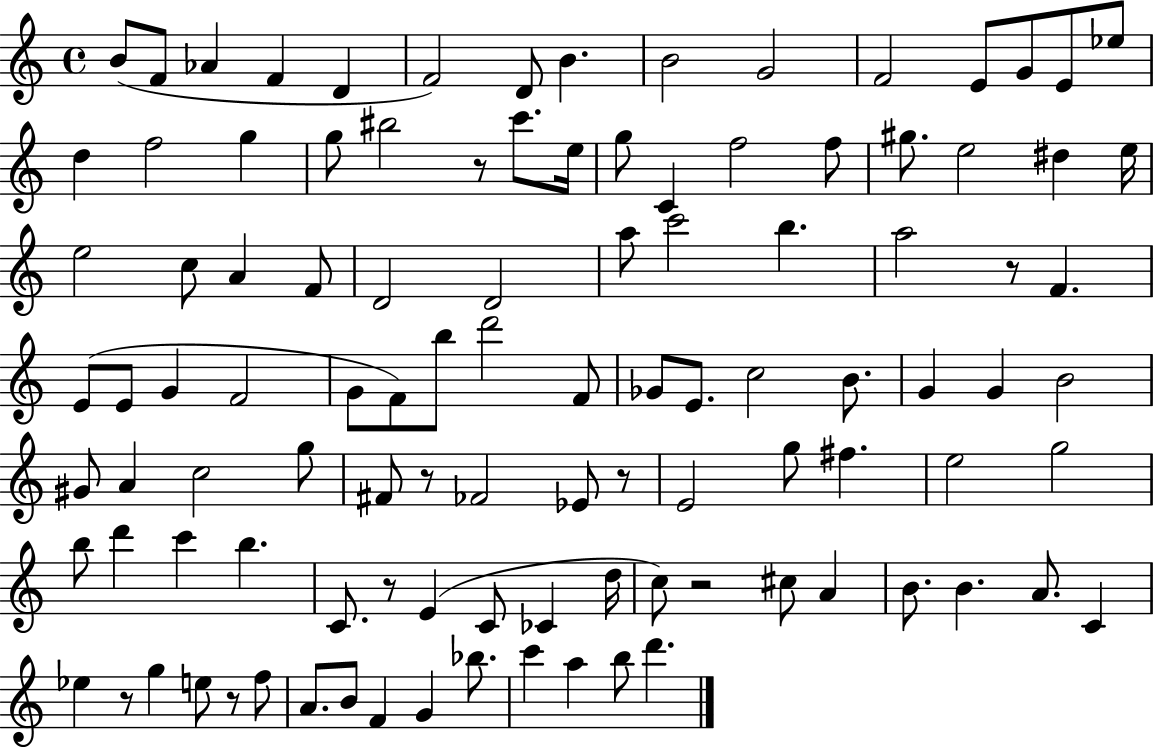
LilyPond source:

{
  \clef treble
  \time 4/4
  \defaultTimeSignature
  \key c \major
  b'8( f'8 aes'4 f'4 d'4 | f'2) d'8 b'4. | b'2 g'2 | f'2 e'8 g'8 e'8 ees''8 | \break d''4 f''2 g''4 | g''8 bis''2 r8 c'''8. e''16 | g''8 c'4 f''2 f''8 | gis''8. e''2 dis''4 e''16 | \break e''2 c''8 a'4 f'8 | d'2 d'2 | a''8 c'''2 b''4. | a''2 r8 f'4. | \break e'8( e'8 g'4 f'2 | g'8 f'8) b''8 d'''2 f'8 | ges'8 e'8. c''2 b'8. | g'4 g'4 b'2 | \break gis'8 a'4 c''2 g''8 | fis'8 r8 fes'2 ees'8 r8 | e'2 g''8 fis''4. | e''2 g''2 | \break b''8 d'''4 c'''4 b''4. | c'8. r8 e'4( c'8 ces'4 d''16 | c''8) r2 cis''8 a'4 | b'8. b'4. a'8. c'4 | \break ees''4 r8 g''4 e''8 r8 f''8 | a'8. b'8 f'4 g'4 bes''8. | c'''4 a''4 b''8 d'''4. | \bar "|."
}